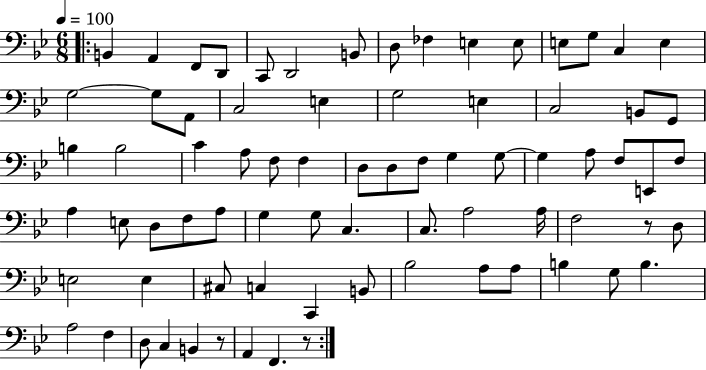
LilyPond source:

{
  \clef bass
  \numericTimeSignature
  \time 6/8
  \key bes \major
  \tempo 4 = 100
  \repeat volta 2 { \bar ".|:" b,4 a,4 f,8 d,8 | c,8 d,2 b,8 | d8 fes4 e4 e8 | e8 g8 c4 e4 | \break g2~ g8 a,8 | c2 e4 | g2 e4 | c2 b,8 g,8 | \break b4 b2 | c'4 a8 f8 f4 | d8 d8 f8 g4 g8~ | g4 a8 f8 e,8 f8 | \break a4 e8 d8 f8 a8 | g4 g8 c4. | c8. a2 a16 | f2 r8 d8 | \break e2 e4 | cis8 c4 c,4 b,8 | bes2 a8 a8 | b4 g8 b4. | \break a2 f4 | d8 c4 b,4 r8 | a,4 f,4. r8 | }
}